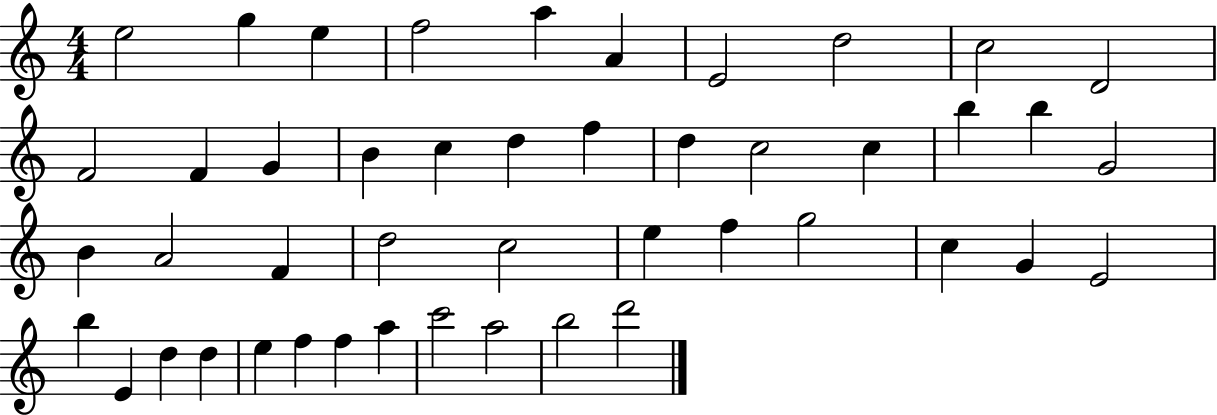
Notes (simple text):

E5/h G5/q E5/q F5/h A5/q A4/q E4/h D5/h C5/h D4/h F4/h F4/q G4/q B4/q C5/q D5/q F5/q D5/q C5/h C5/q B5/q B5/q G4/h B4/q A4/h F4/q D5/h C5/h E5/q F5/q G5/h C5/q G4/q E4/h B5/q E4/q D5/q D5/q E5/q F5/q F5/q A5/q C6/h A5/h B5/h D6/h